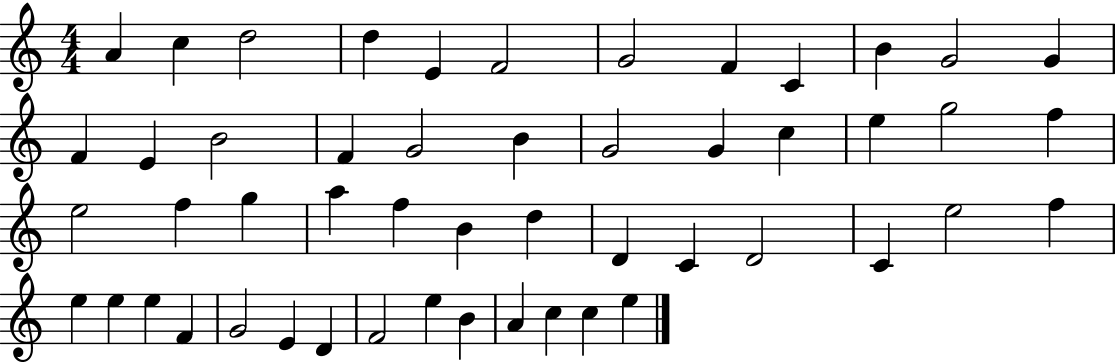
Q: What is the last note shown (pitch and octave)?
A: E5